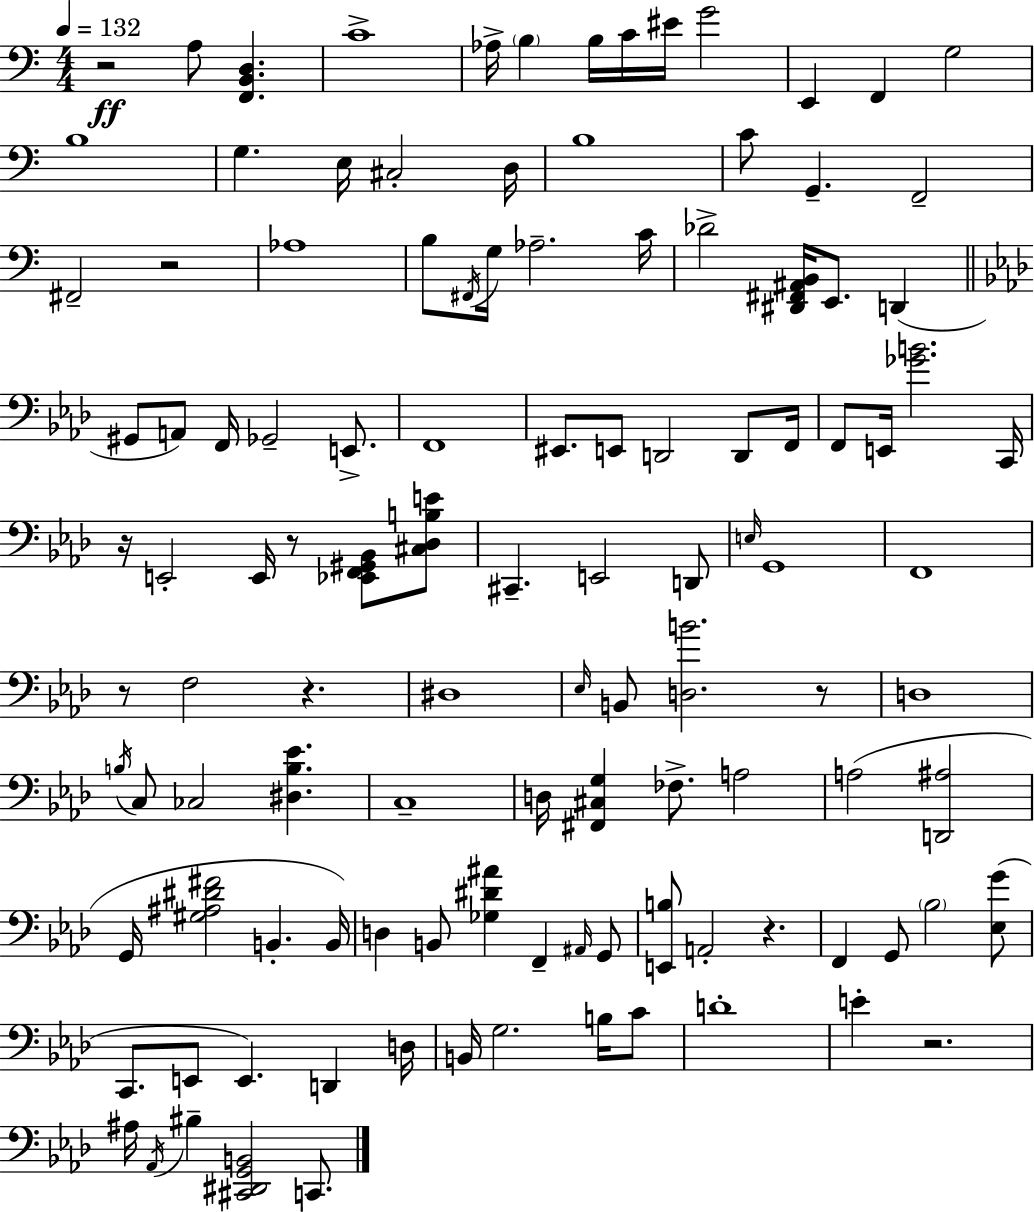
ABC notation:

X:1
T:
M:4/4
L:1/8
Q:1/4=132
K:C clef=bass
!ff!z4 A, [F,,B,,D,]3 | !accent!C8 | !accent!_A,/2 B,2 B,/2 C/2 ^E/2 G4 | E,,2 F,,2 G,4 |
B,8 | G,3 E,/2 .^C,4 D,/2 | B,8 | C !tenuto!G,,3 !tenuto!F,,4 |
!tenuto!^F,,4 z4 | _A,8 | B, {/^F,,/2} G,/2 !tenuto!_A,6 C/2 | !accent!_D4 [^D,,^F,,^A,,B,,]/2 E,,3/2 (=D,,2 ||
K:Ab clef=bass
^G,, =A,,) F,,/2 !tenuto!_G,,4 !accent!=E,,3/2 | F,,8 | ^E,,3/2 =E,, =D,,4 =D,, F,,/2 | F,, =E,,/2 [_G=B]6 C,,/2 |
z/2 .=E,,4 =E,,/2 z [_E,,F,,^G,,B,,] [^C,D,=B,=E] | !tenuto!^C,,3 =E,,4 =D,, | {=E,/2} G,,8 | F,,8 |
z F,4 z3 | ^D,8 | {E,/2} =B,, [=D,=B]6 z | =D,8 |
{/=B,/2} C, _C,4 [^D,=B,E]3 | !tenuto!C,8 | =D,/2 [^F,,^C,G,]2 !accent!_F,3/2 =A,4 | (=A,4 [=D,,^A,]4 |
G,,/2 [^G,^A,^D^F]4 .=B,,3 =B,,/2) | =D,2 =B,, [_G,^D^A]2 !tenuto!F,,2 {^A,,/2} =G,, | [=E,,=B,] .=A,,4 z3 | F,,2 G,, B,4 ([E,G] |
C,,3/2 =E,, =E,,3) =D,,2 =D,/2 | =B,,/2 G,6 =B,/2 C | .=D8 | .=E2 z6 |
^A,/2 {/_A,,/2} !tenuto!^B,2 [^C,,^D,,G,,=B,,]4 =C,,3/2 |]